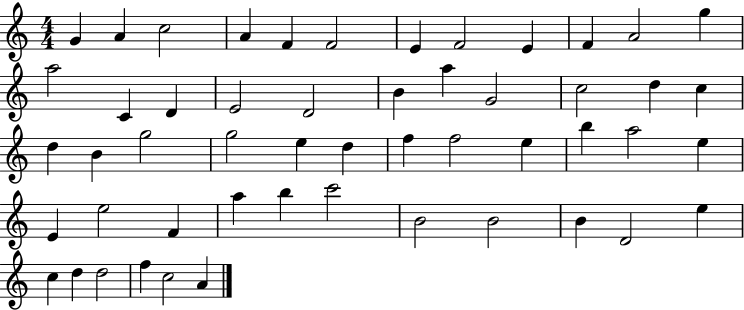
{
  \clef treble
  \numericTimeSignature
  \time 4/4
  \key c \major
  g'4 a'4 c''2 | a'4 f'4 f'2 | e'4 f'2 e'4 | f'4 a'2 g''4 | \break a''2 c'4 d'4 | e'2 d'2 | b'4 a''4 g'2 | c''2 d''4 c''4 | \break d''4 b'4 g''2 | g''2 e''4 d''4 | f''4 f''2 e''4 | b''4 a''2 e''4 | \break e'4 e''2 f'4 | a''4 b''4 c'''2 | b'2 b'2 | b'4 d'2 e''4 | \break c''4 d''4 d''2 | f''4 c''2 a'4 | \bar "|."
}